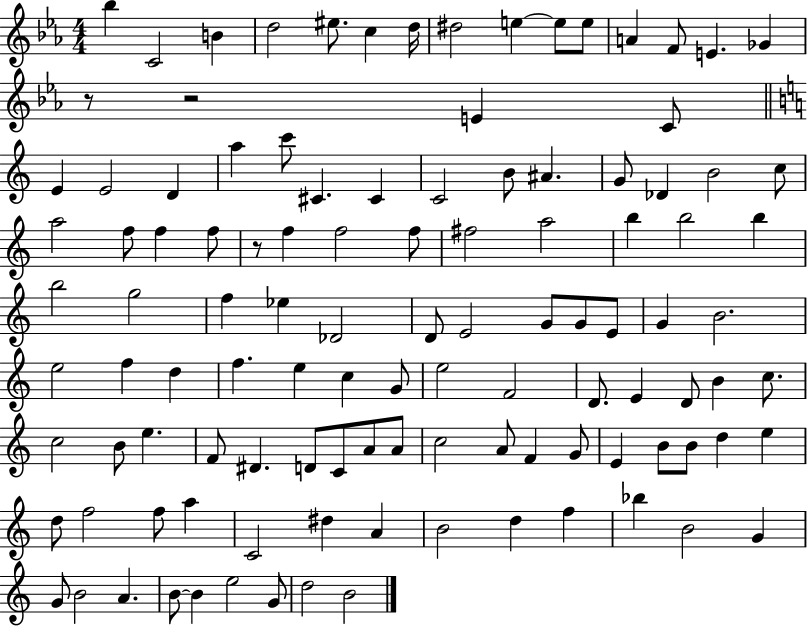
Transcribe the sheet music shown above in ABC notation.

X:1
T:
M:4/4
L:1/8
K:Eb
b2 C4 =B2 | d4 ^e3/2 c2 d/2 | ^d4 =e2- =e =e | =A2 F =E3 _G2 |
z z4 =E2 C ||
K:C
E2 E4 D2 | a2 c' ^C3 ^C2 | C4 B ^A3 | G _D2 B4 c |
a4 f f2 f | z f2 f4 f | ^f4 a4 | b2 b4 b2 |
b4 g4 | f2 _e2 _D4 | D E4 G G E | G2 B6 |
e4 f2 d2 | f3 e2 c2 G | e4 F4 | D3/2 E2 D B2 c3/2 |
c4 B e3 | F ^D3 =D C A A | c4 A F2 G | E2 B B d2 e2 |
d f4 f a2 | C4 ^d2 A2 | B4 d2 f2 | _b2 =B4 G2 |
G B4 A3 | B- B2 e4 G | d4 B4 |]